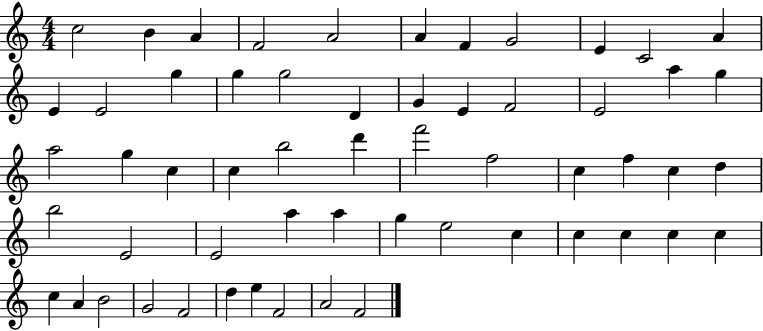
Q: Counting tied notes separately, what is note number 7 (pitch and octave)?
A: F4